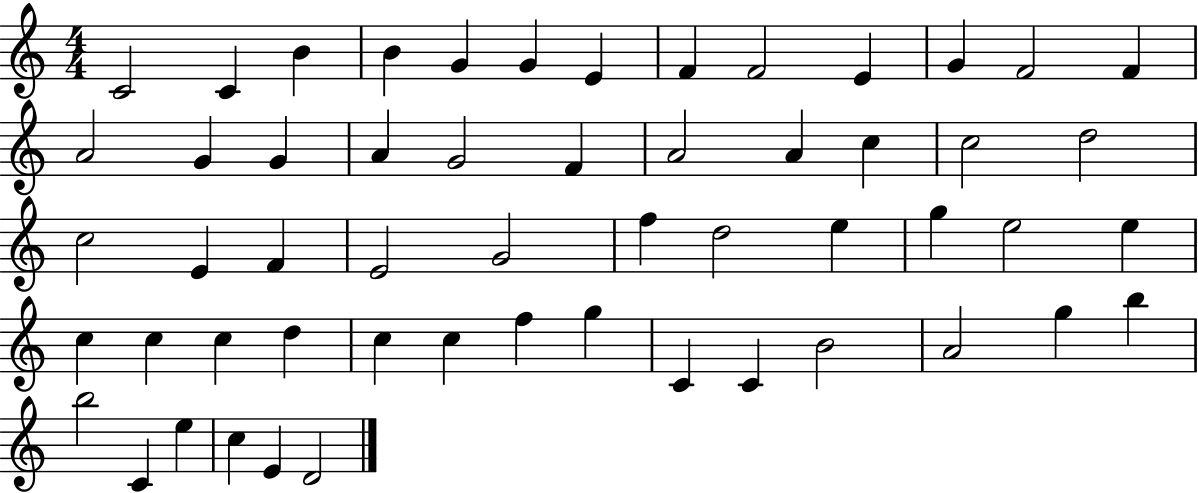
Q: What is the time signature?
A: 4/4